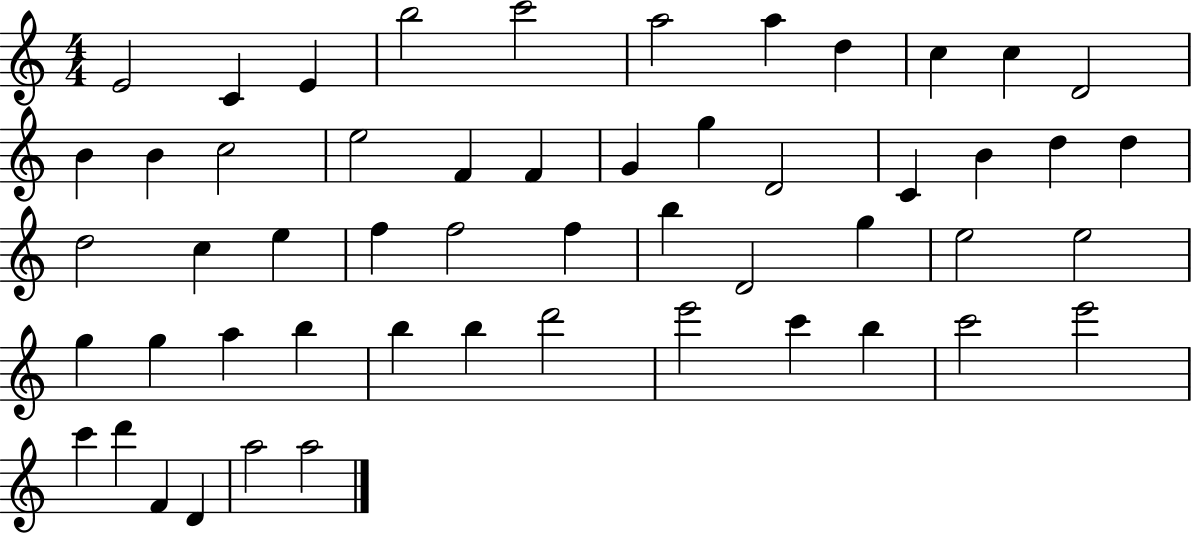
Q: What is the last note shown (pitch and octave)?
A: A5